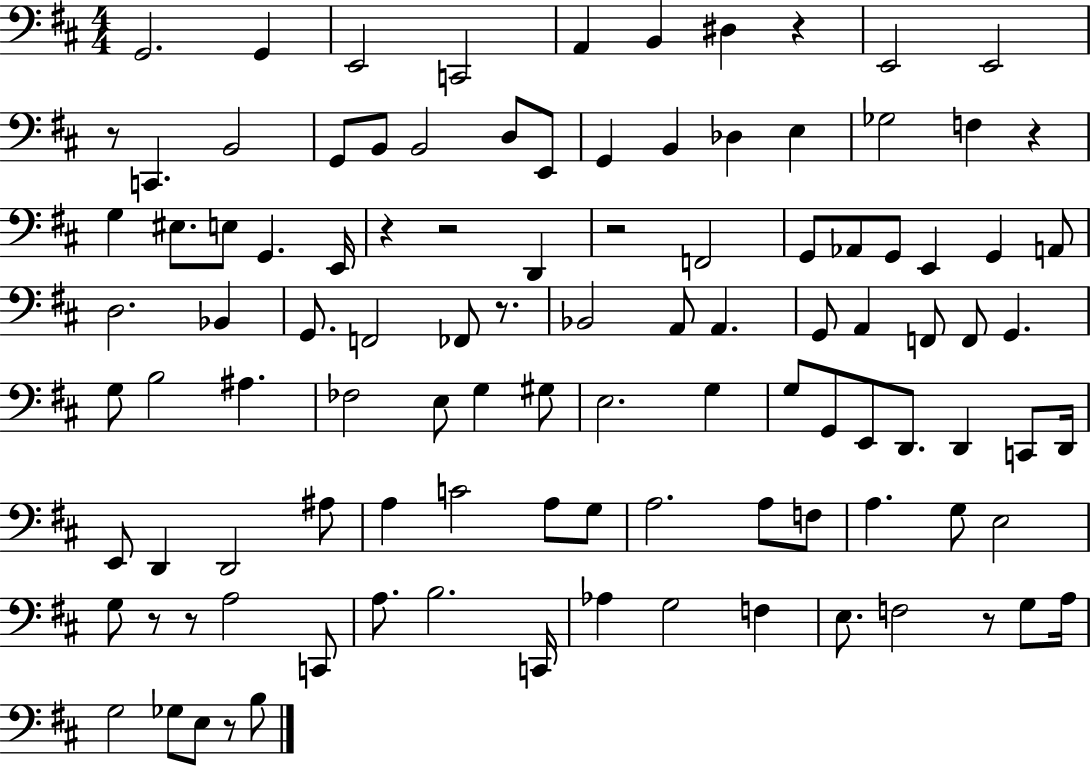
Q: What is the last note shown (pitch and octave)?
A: B3